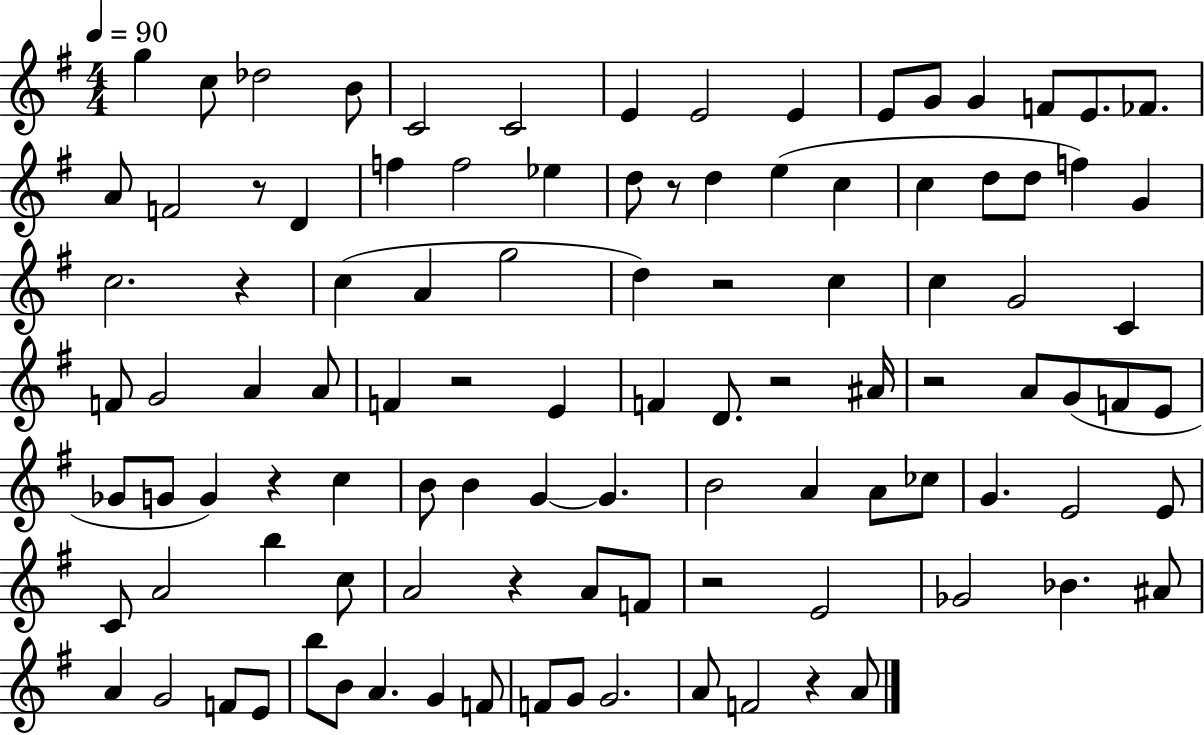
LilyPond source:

{
  \clef treble
  \numericTimeSignature
  \time 4/4
  \key g \major
  \tempo 4 = 90
  g''4 c''8 des''2 b'8 | c'2 c'2 | e'4 e'2 e'4 | e'8 g'8 g'4 f'8 e'8. fes'8. | \break a'8 f'2 r8 d'4 | f''4 f''2 ees''4 | d''8 r8 d''4 e''4( c''4 | c''4 d''8 d''8 f''4) g'4 | \break c''2. r4 | c''4( a'4 g''2 | d''4) r2 c''4 | c''4 g'2 c'4 | \break f'8 g'2 a'4 a'8 | f'4 r2 e'4 | f'4 d'8. r2 ais'16 | r2 a'8 g'8( f'8 e'8 | \break ges'8 g'8 g'4) r4 c''4 | b'8 b'4 g'4~ g'4. | b'2 a'4 a'8 ces''8 | g'4. e'2 e'8 | \break c'8 a'2 b''4 c''8 | a'2 r4 a'8 f'8 | r2 e'2 | ges'2 bes'4. ais'8 | \break a'4 g'2 f'8 e'8 | b''8 b'8 a'4. g'4 f'8 | f'8 g'8 g'2. | a'8 f'2 r4 a'8 | \break \bar "|."
}